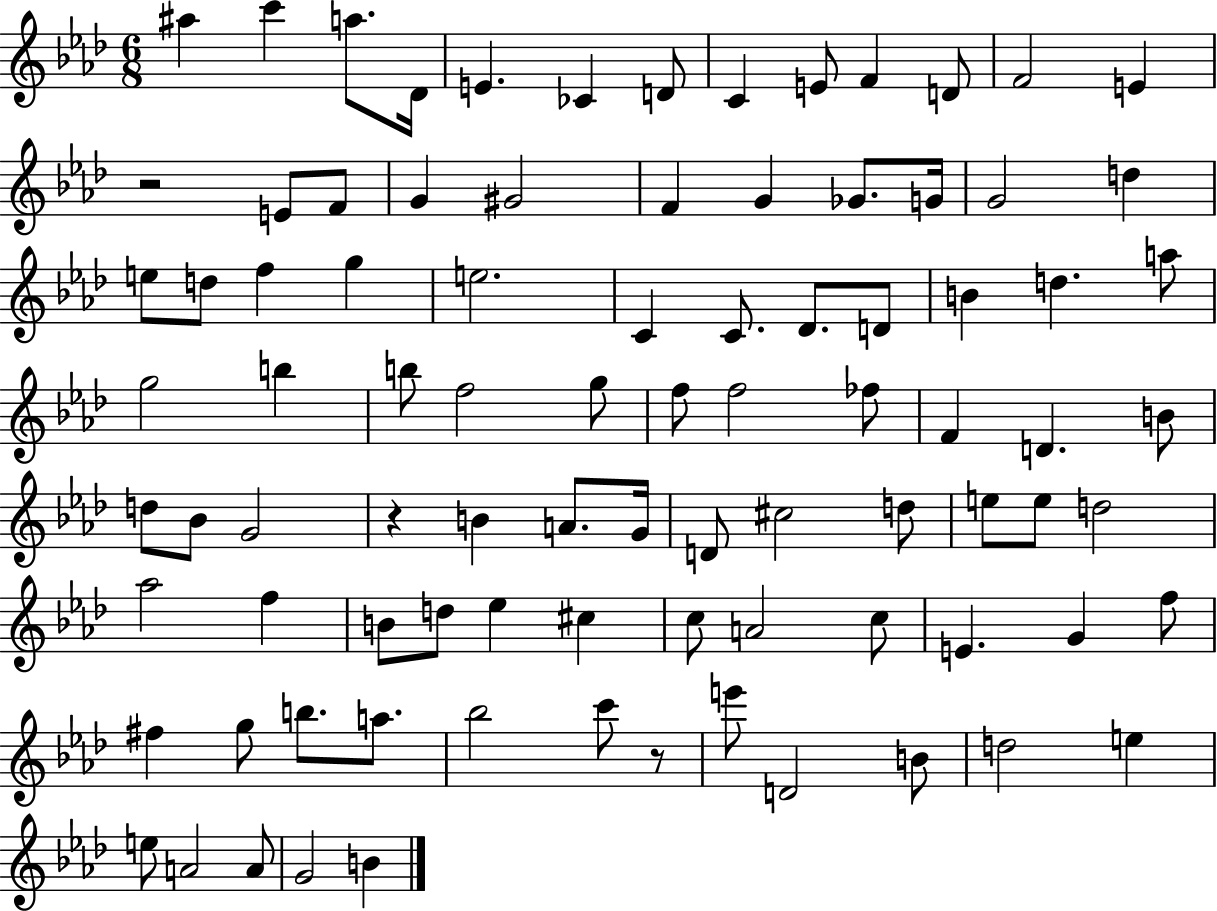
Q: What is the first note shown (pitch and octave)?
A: A#5